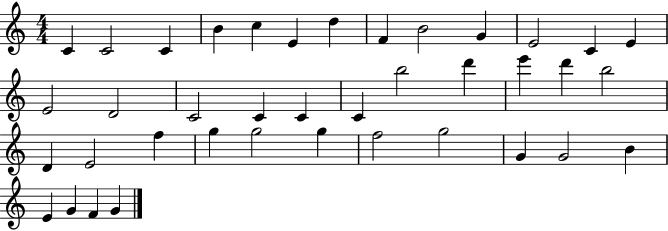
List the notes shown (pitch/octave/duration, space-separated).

C4/q C4/h C4/q B4/q C5/q E4/q D5/q F4/q B4/h G4/q E4/h C4/q E4/q E4/h D4/h C4/h C4/q C4/q C4/q B5/h D6/q E6/q D6/q B5/h D4/q E4/h F5/q G5/q G5/h G5/q F5/h G5/h G4/q G4/h B4/q E4/q G4/q F4/q G4/q